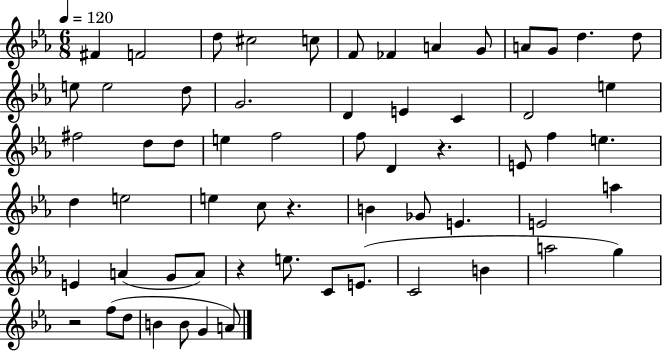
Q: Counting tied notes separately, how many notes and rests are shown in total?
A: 62